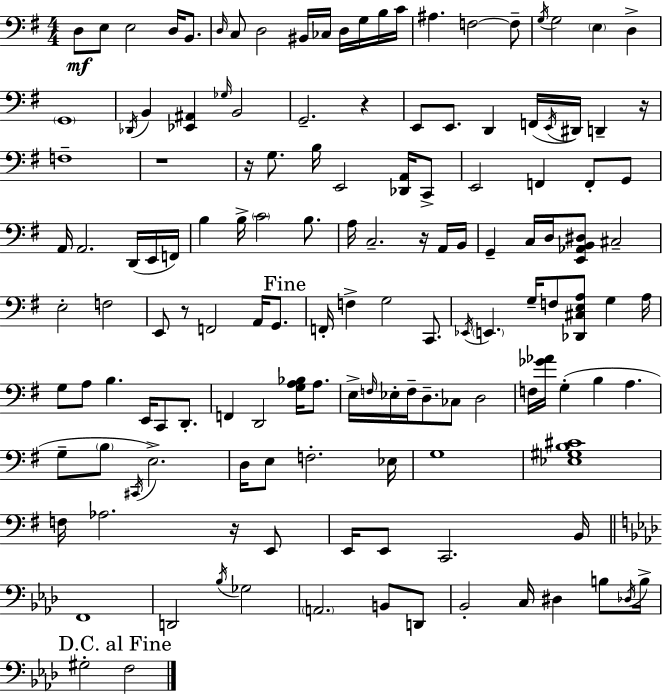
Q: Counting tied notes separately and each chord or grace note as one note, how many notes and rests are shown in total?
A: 141